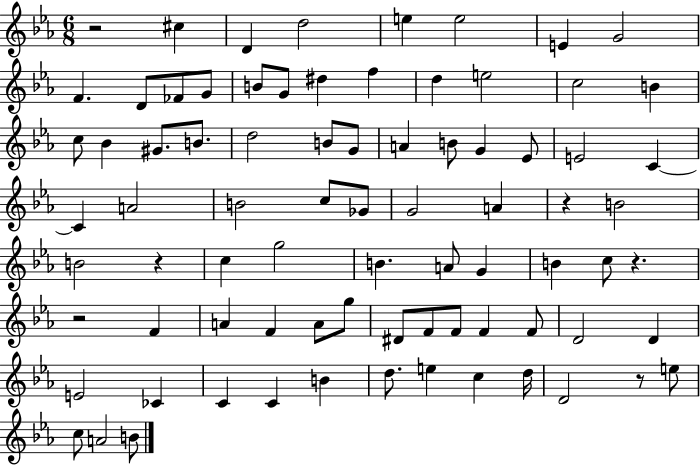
R/h C#5/q D4/q D5/h E5/q E5/h E4/q G4/h F4/q. D4/e Fb4/e G4/e B4/e G4/e D#5/q F5/q D5/q E5/h C5/h B4/q C5/e Bb4/q G#4/e. B4/e. D5/h B4/e G4/e A4/q B4/e G4/q Eb4/e E4/h C4/q C4/q A4/h B4/h C5/e Gb4/e G4/h A4/q R/q B4/h B4/h R/q C5/q G5/h B4/q. A4/e G4/q B4/q C5/e R/q. R/h F4/q A4/q F4/q A4/e G5/e D#4/e F4/e F4/e F4/q F4/e D4/h D4/q E4/h Cb4/q C4/q C4/q B4/q D5/e. E5/q C5/q D5/s D4/h R/e E5/e C5/e A4/h B4/e